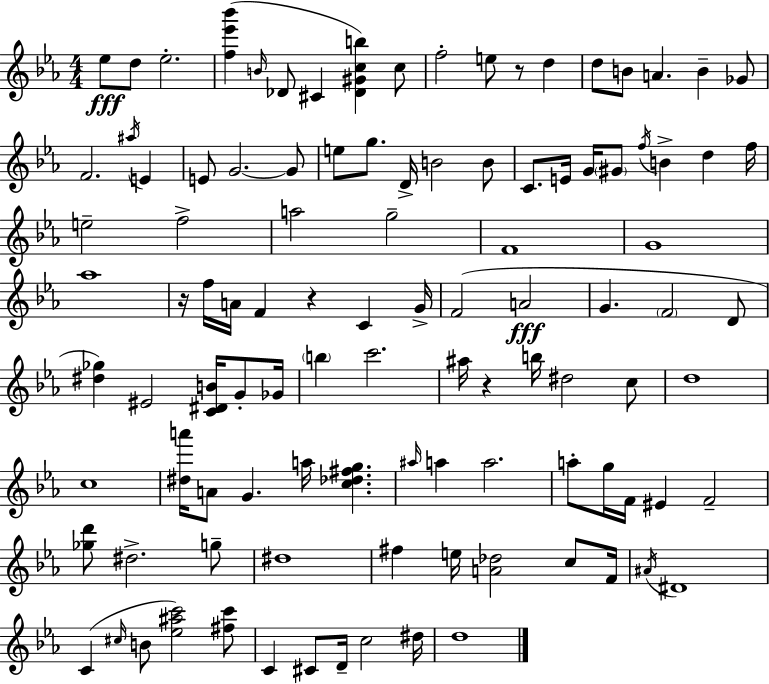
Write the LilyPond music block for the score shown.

{
  \clef treble
  \numericTimeSignature
  \time 4/4
  \key c \minor
  ees''8\fff d''8 ees''2.-. | <f'' ees''' bes'''>4( \grace { b'16 } des'8 cis'4 <des' gis' c'' b''>4) c''8 | f''2-. e''8 r8 d''4 | d''8 b'8 a'4. b'4-- ges'8 | \break f'2. \acciaccatura { ais''16 } e'4 | e'8 g'2.~ g'8 | e''8 g''8. d'16-> b'2 b'8 | c'8. e'16 g'16 \parenthesize gis'8 \acciaccatura { f''16 } b'4-> d''4 f''16 | \break e''2-- f''2-> | a''2 g''2-- | f'1 | g'1 | \break aes''1 | r16 f''16 a'16 f'4 r4 c'4 g'16-> | f'2( a'2\fff | g'4. \parenthesize f'2 d'8 | \break <dis'' ges''>4) eis'2 <c' dis' b'>16 g'8-. ges'16 | \parenthesize b''4 c'''2. | ais''16 r4 b''16 dis''2 c''8 | d''1 | \break c''1 | <dis'' a'''>16 a'8 g'4. a''16 <c'' des'' fis'' g''>4. | \grace { ais''16 } a''4 a''2. | a''8-. g''16 f'16 eis'4 f'2-- | \break <ges'' d'''>8 dis''2.-> g''8-- | dis''1 | fis''4 e''16 <a' des''>2 c''8 f'16 | \acciaccatura { ais'16 } dis'1 | \break c'4( \grace { cis''16 } b'8 <ees'' ais'' c'''>2) <fis'' c'''>8 | c'4 cis'8 d'16-- c''2 dis''16 | d''1 | \bar "|."
}